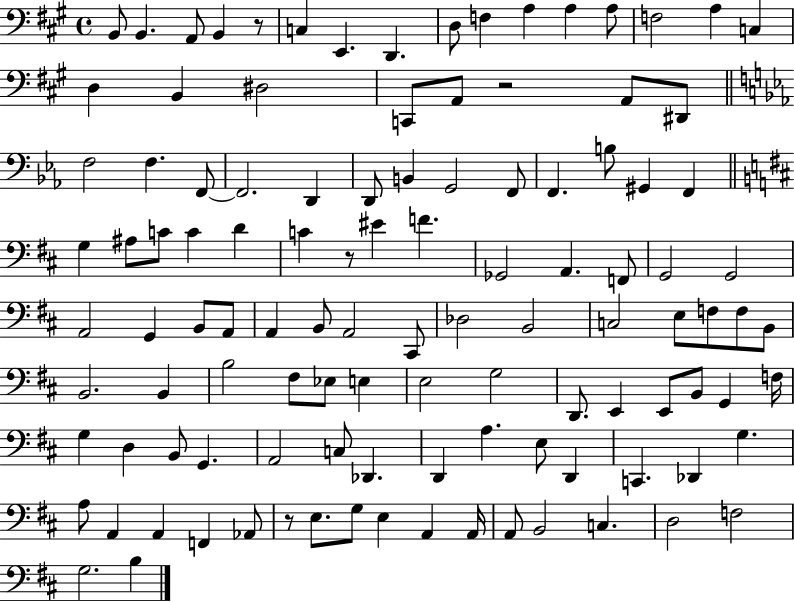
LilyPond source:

{
  \clef bass
  \time 4/4
  \defaultTimeSignature
  \key a \major
  b,8 b,4. a,8 b,4 r8 | c4 e,4. d,4. | d8 f4 a4 a4 a8 | f2 a4 c4 | \break d4 b,4 dis2 | c,8 a,8 r2 a,8 dis,8 | \bar "||" \break \key ees \major f2 f4. f,8~ | f,2. d,4 | d,8 b,4 g,2 f,8 | f,4. b8 gis,4 f,4 | \break \bar "||" \break \key d \major g4 ais8 c'8 c'4 d'4 | c'4 r8 eis'4 f'4. | ges,2 a,4. f,8 | g,2 g,2 | \break a,2 g,4 b,8 a,8 | a,4 b,8 a,2 cis,8 | des2 b,2 | c2 e8 f8 f8 b,8 | \break b,2. b,4 | b2 fis8 ees8 e4 | e2 g2 | d,8. e,4 e,8 b,8 g,4 f16 | \break g4 d4 b,8 g,4. | a,2 c8 des,4. | d,4 a4. e8 d,4 | c,4. des,4 g4. | \break a8 a,4 a,4 f,4 aes,8 | r8 e8. g8 e4 a,4 a,16 | a,8 b,2 c4. | d2 f2 | \break g2. b4 | \bar "|."
}